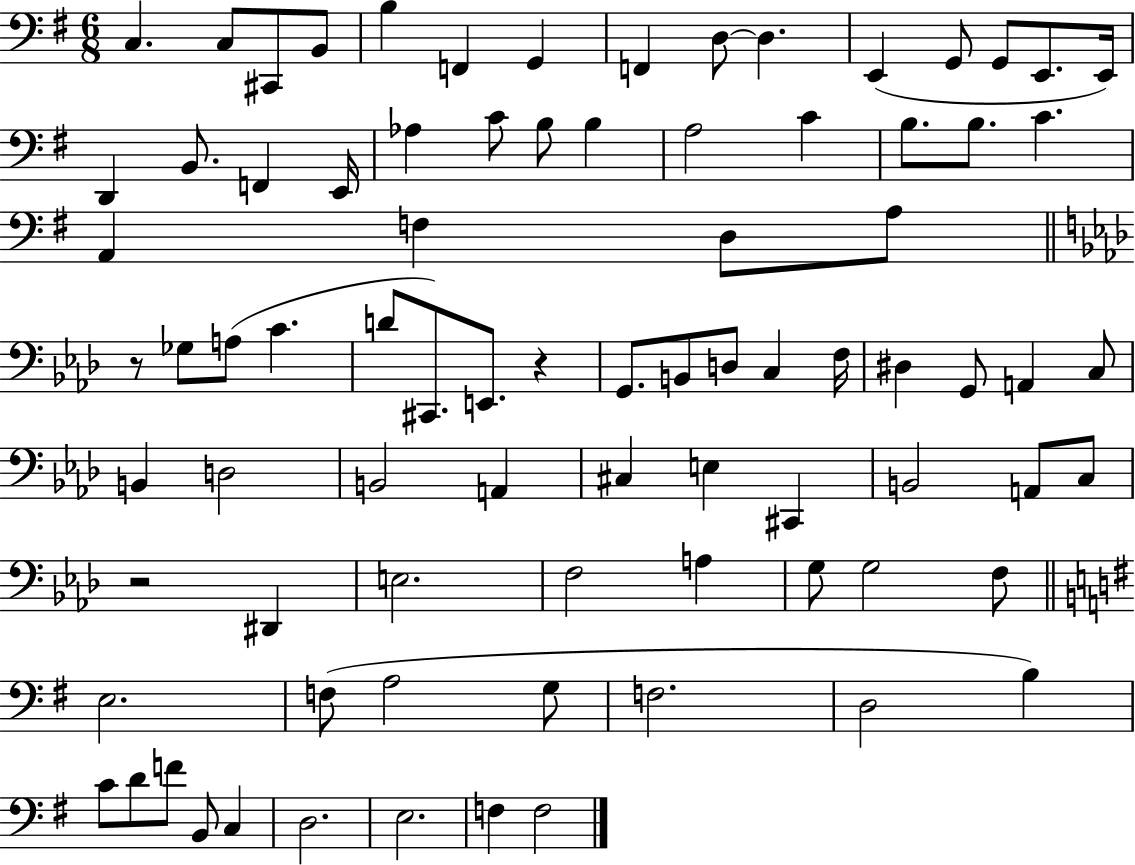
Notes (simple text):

C3/q. C3/e C#2/e B2/e B3/q F2/q G2/q F2/q D3/e D3/q. E2/q G2/e G2/e E2/e. E2/s D2/q B2/e. F2/q E2/s Ab3/q C4/e B3/e B3/q A3/h C4/q B3/e. B3/e. C4/q. A2/q F3/q D3/e A3/e R/e Gb3/e A3/e C4/q. D4/e C#2/e. E2/e. R/q G2/e. B2/e D3/e C3/q F3/s D#3/q G2/e A2/q C3/e B2/q D3/h B2/h A2/q C#3/q E3/q C#2/q B2/h A2/e C3/e R/h D#2/q E3/h. F3/h A3/q G3/e G3/h F3/e E3/h. F3/e A3/h G3/e F3/h. D3/h B3/q C4/e D4/e F4/e B2/e C3/q D3/h. E3/h. F3/q F3/h